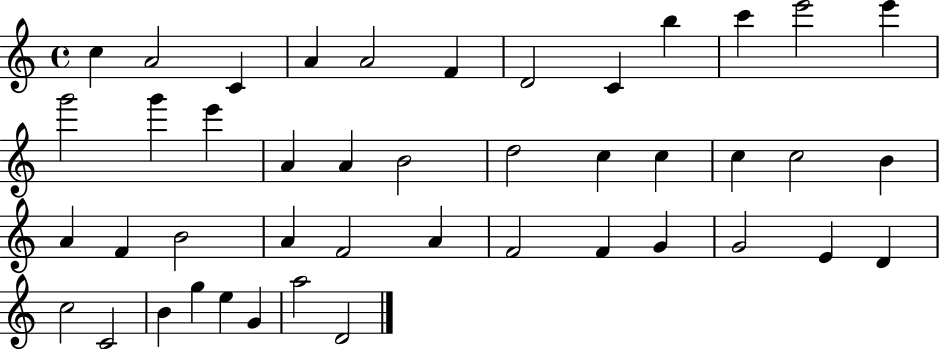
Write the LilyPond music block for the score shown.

{
  \clef treble
  \time 4/4
  \defaultTimeSignature
  \key c \major
  c''4 a'2 c'4 | a'4 a'2 f'4 | d'2 c'4 b''4 | c'''4 e'''2 e'''4 | \break g'''2 g'''4 e'''4 | a'4 a'4 b'2 | d''2 c''4 c''4 | c''4 c''2 b'4 | \break a'4 f'4 b'2 | a'4 f'2 a'4 | f'2 f'4 g'4 | g'2 e'4 d'4 | \break c''2 c'2 | b'4 g''4 e''4 g'4 | a''2 d'2 | \bar "|."
}